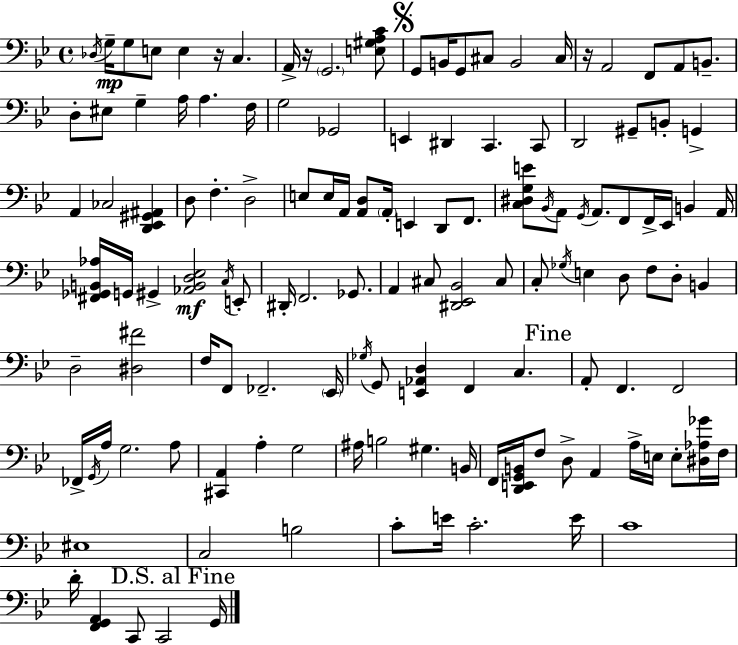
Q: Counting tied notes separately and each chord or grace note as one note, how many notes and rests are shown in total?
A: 131